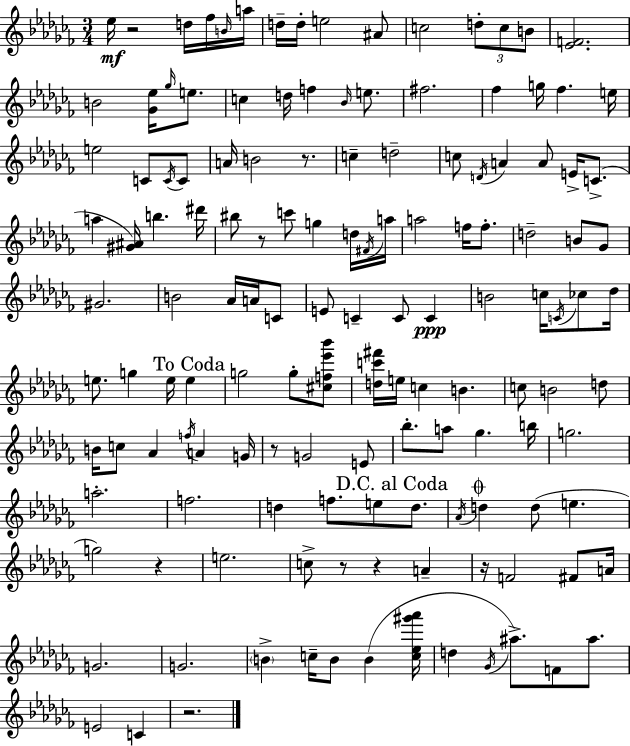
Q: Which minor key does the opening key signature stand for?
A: Ab minor